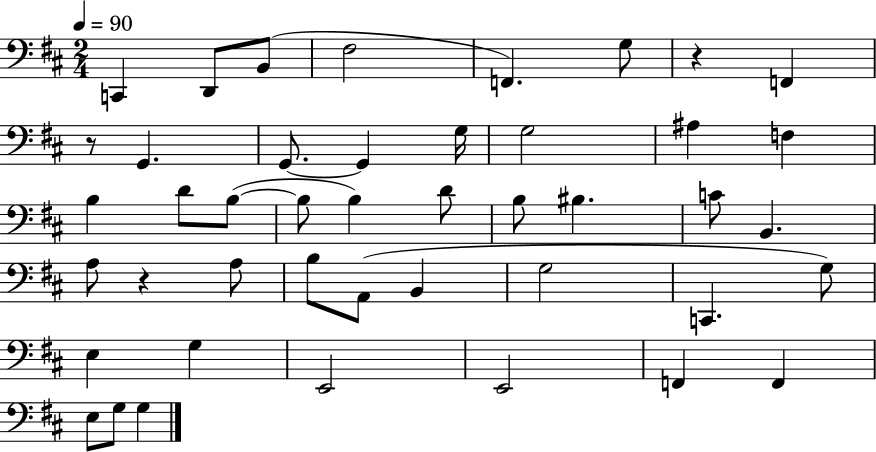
C2/q D2/e B2/e F#3/h F2/q. G3/e R/q F2/q R/e G2/q. G2/e. G2/q G3/s G3/h A#3/q F3/q B3/q D4/e B3/e B3/e B3/q D4/e B3/e B#3/q. C4/e B2/q. A3/e R/q A3/e B3/e A2/e B2/q G3/h C2/q. G3/e E3/q G3/q E2/h E2/h F2/q F2/q E3/e G3/e G3/q